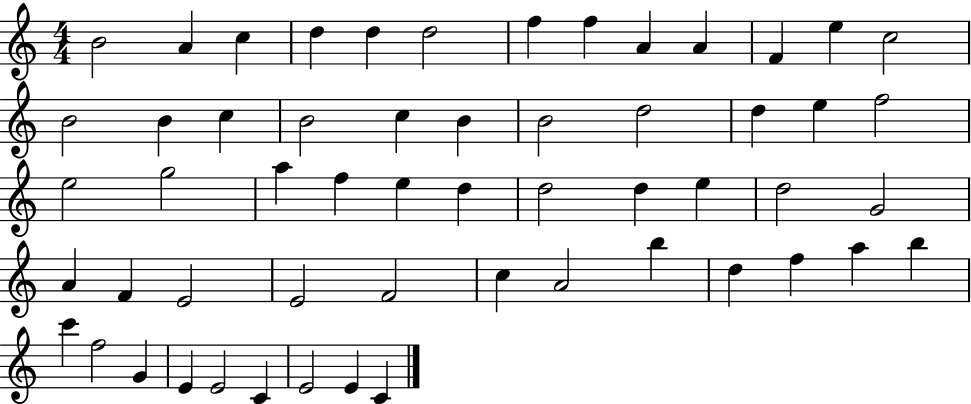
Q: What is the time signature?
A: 4/4